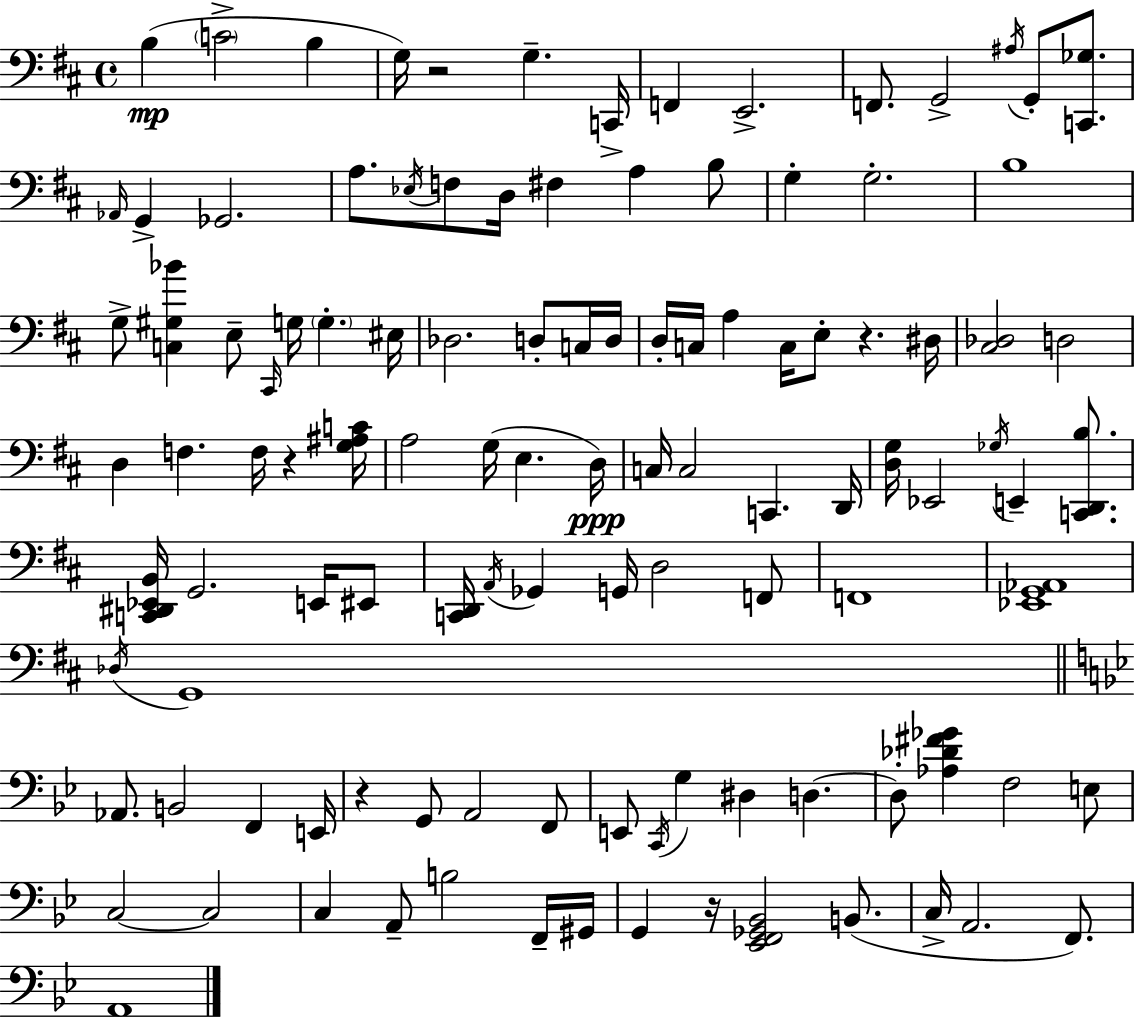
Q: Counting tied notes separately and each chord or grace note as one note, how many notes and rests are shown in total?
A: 111